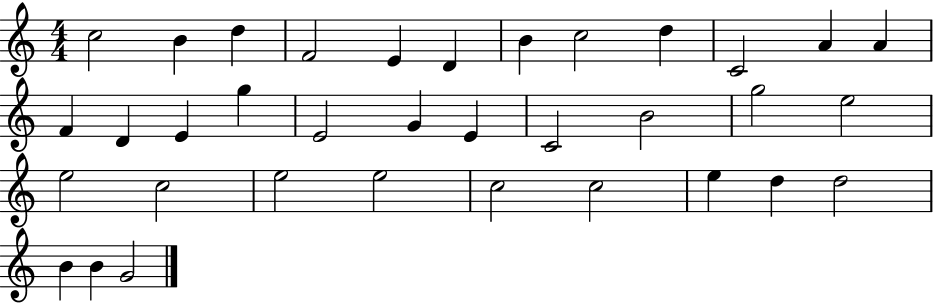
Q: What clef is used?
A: treble